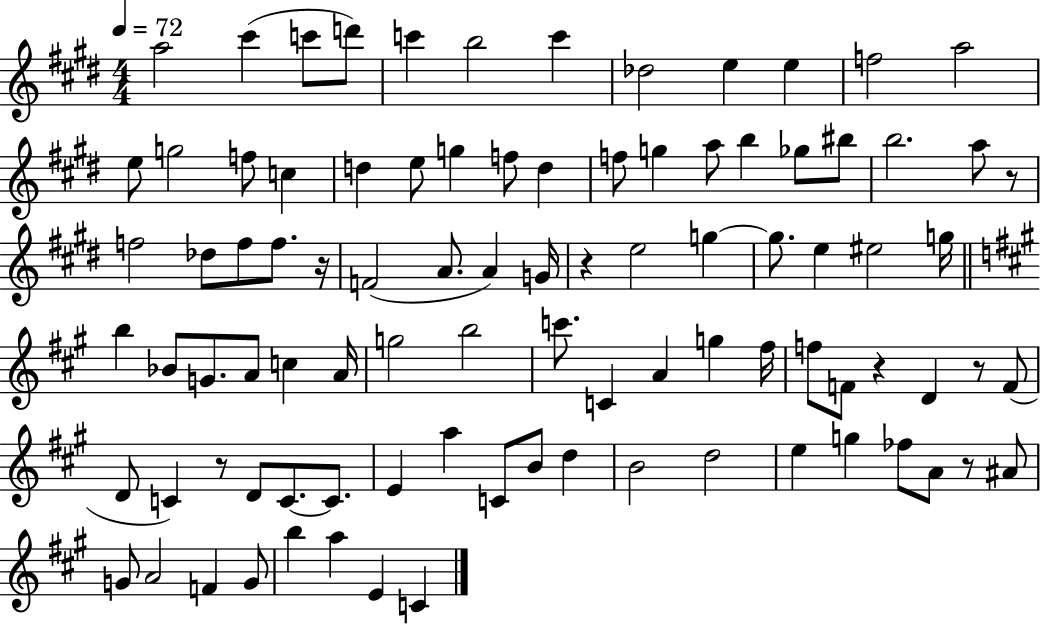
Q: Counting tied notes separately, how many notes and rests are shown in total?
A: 92